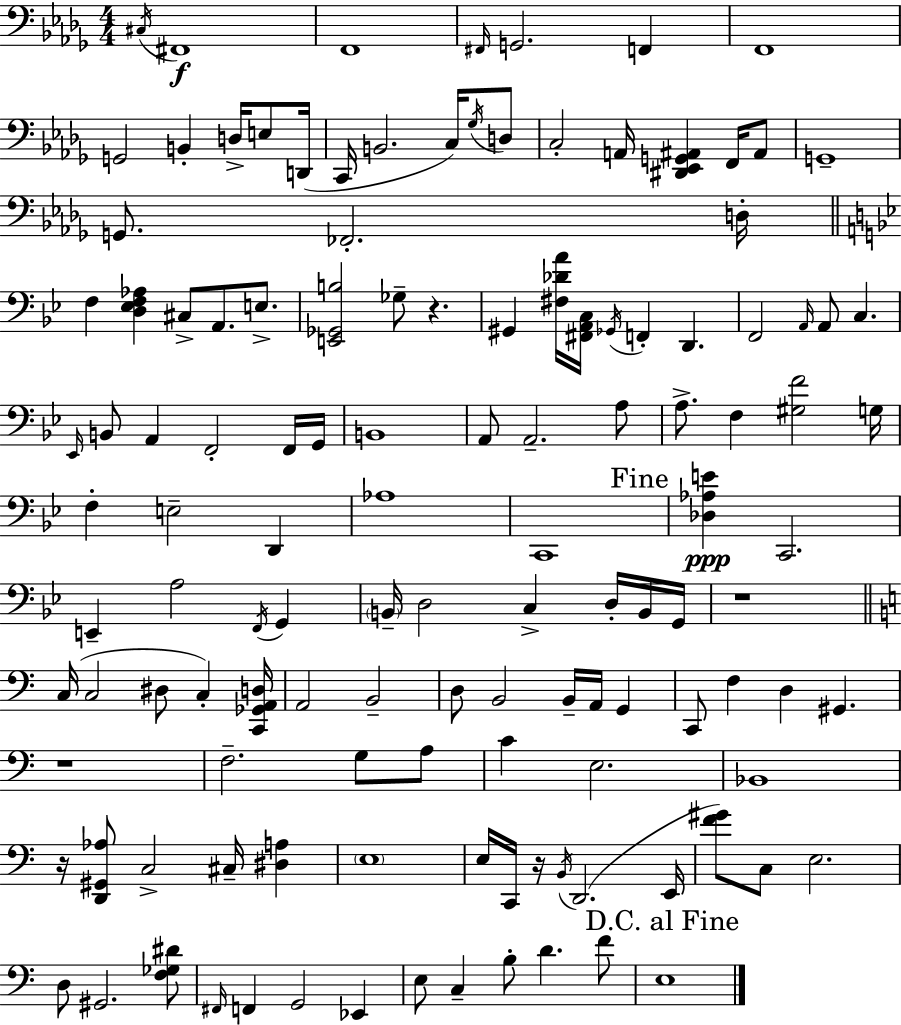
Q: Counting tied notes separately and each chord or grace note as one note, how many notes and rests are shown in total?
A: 127